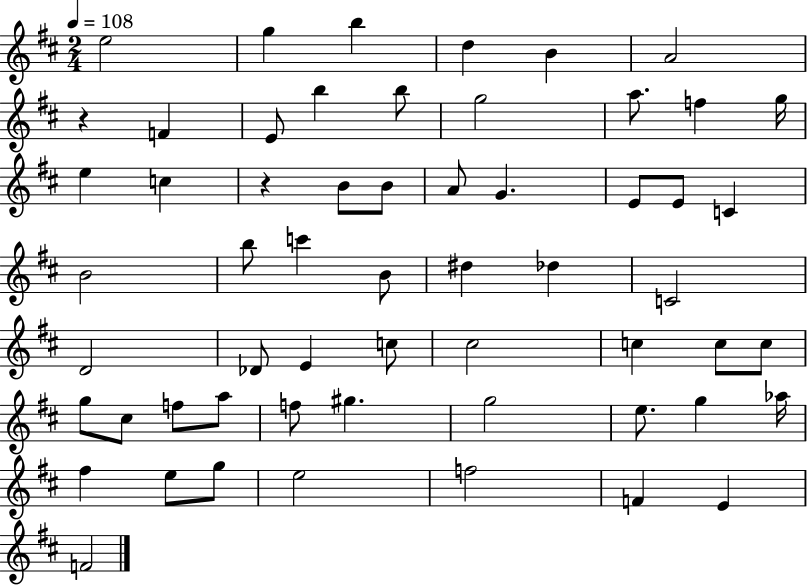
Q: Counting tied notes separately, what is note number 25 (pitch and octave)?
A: B5